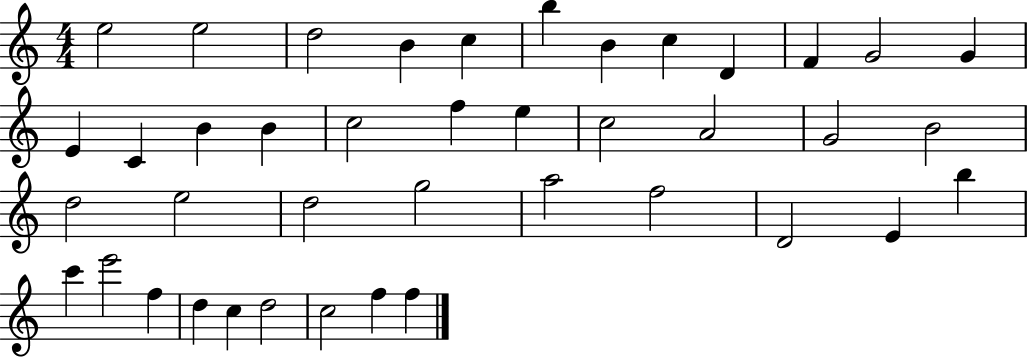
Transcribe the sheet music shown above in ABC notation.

X:1
T:
M:4/4
L:1/8
K:C
e4 e4 | d4 B2 c2 | b2 B2 c2 D2 | F2 G4 G2 |
E2 C2 B2 B2 | c4 f2 e2 | c4 A4 | G4 B4 |
d4 e4 | d4 g4 | a4 f4 | D4 E2 b2 |
c'2 e'4 f2 | d2 c2 d4 | c4 f2 f2 |]